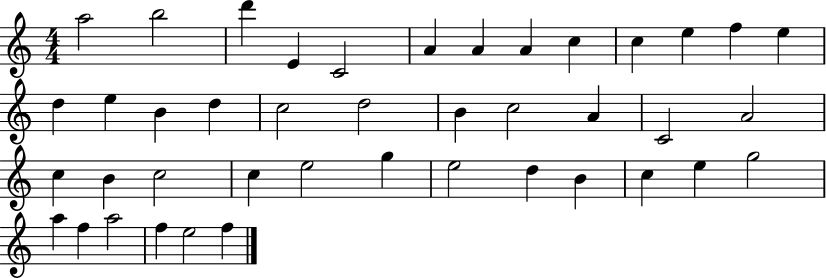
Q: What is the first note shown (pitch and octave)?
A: A5